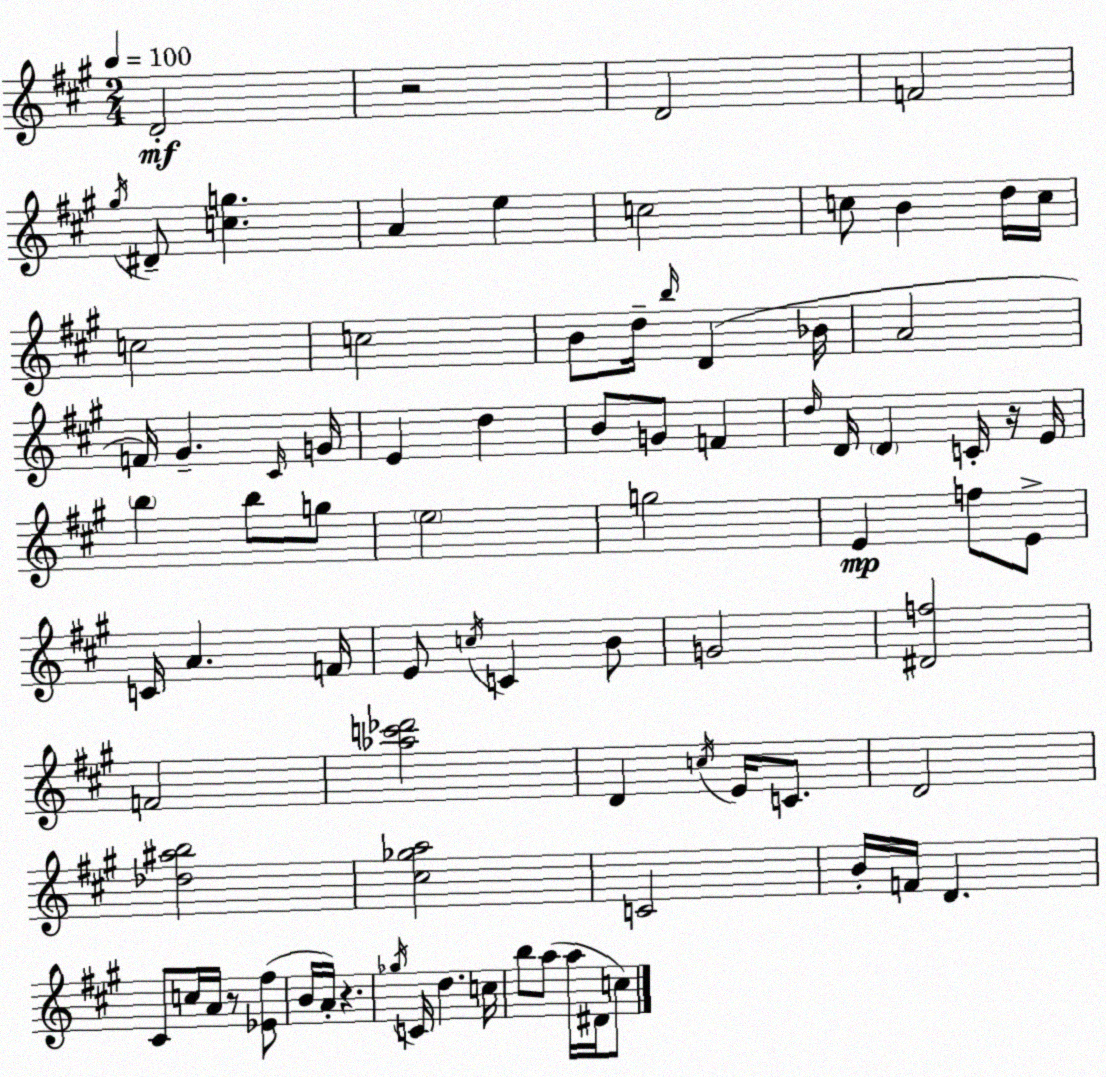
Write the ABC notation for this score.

X:1
T:
M:2/4
L:1/8
Q:1/4=100
K:A
!mf!.D4 | z4 | D4 | =F4 |
{/g/2} !tenuto!^D [=c=g]3 | A2 e2 | =c4 | =c B2 d/2 =c/2 |
=c4 | =c4 | B !tenuto!d/2 {b/2} (D2 _B/2 | A4 |
=F/2) !tenuto!G3 {C/2} =G/2 | E2 d2 | B =G =F2 | {d/2} D/2 D2 .=C/2 z/2 E/2 |
b2 b =g | e4 | =g4 | !mp!E2 =f !accent!E |
=C/2 A3 =F/2 | E {/=c/2} =C2 B | =G4 | [^D=f]4 |
=F4 | [_a=c'_d']4 | D2 {/=c/2} E/2 =C3/2 | D4 |
[_d^ab]4 | [c_ga]4 | =C4 | .B/2 =F/2 D3 |
C =c/2 A/2 z ([_Ef] | B/2 .A/2) z3 | {/_g/2} =C/2 d3 =c/2 | b (a a/2 ^D/2 =c) |]